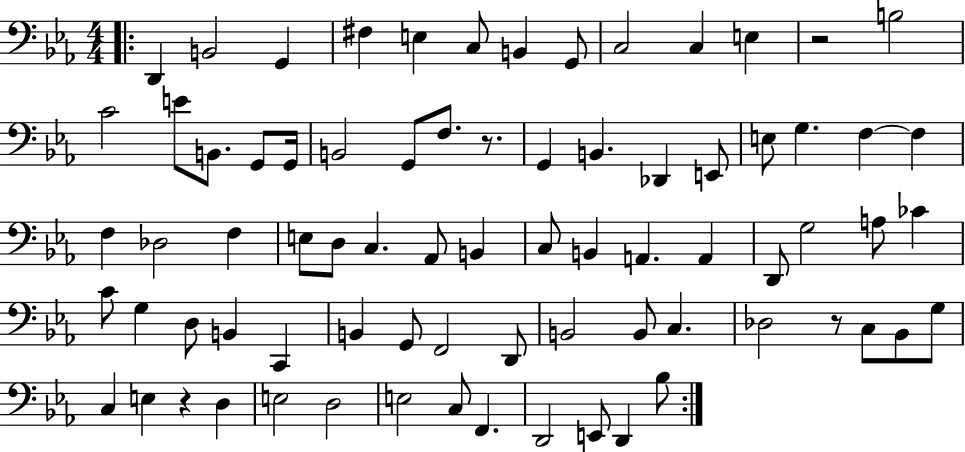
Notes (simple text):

D2/q B2/h G2/q F#3/q E3/q C3/e B2/q G2/e C3/h C3/q E3/q R/h B3/h C4/h E4/e B2/e. G2/e G2/s B2/h G2/e F3/e. R/e. G2/q B2/q. Db2/q E2/e E3/e G3/q. F3/q F3/q F3/q Db3/h F3/q E3/e D3/e C3/q. Ab2/e B2/q C3/e B2/q A2/q. A2/q D2/e G3/h A3/e Cb4/q C4/e G3/q D3/e B2/q C2/q B2/q G2/e F2/h D2/e B2/h B2/e C3/q. Db3/h R/e C3/e Bb2/e G3/e C3/q E3/q R/q D3/q E3/h D3/h E3/h C3/e F2/q. D2/h E2/e D2/q Bb3/e